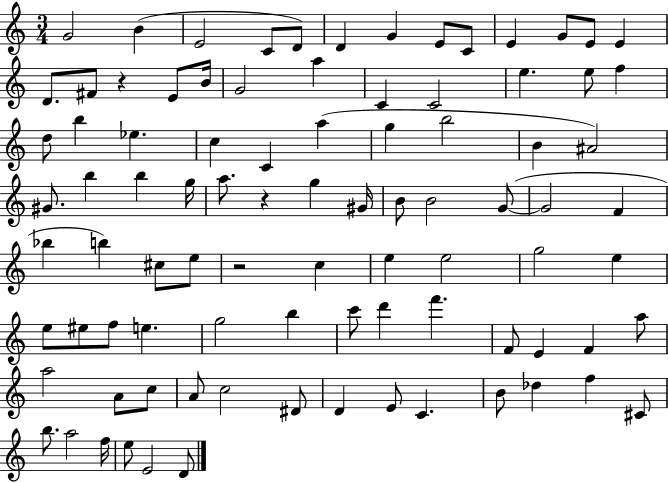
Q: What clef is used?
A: treble